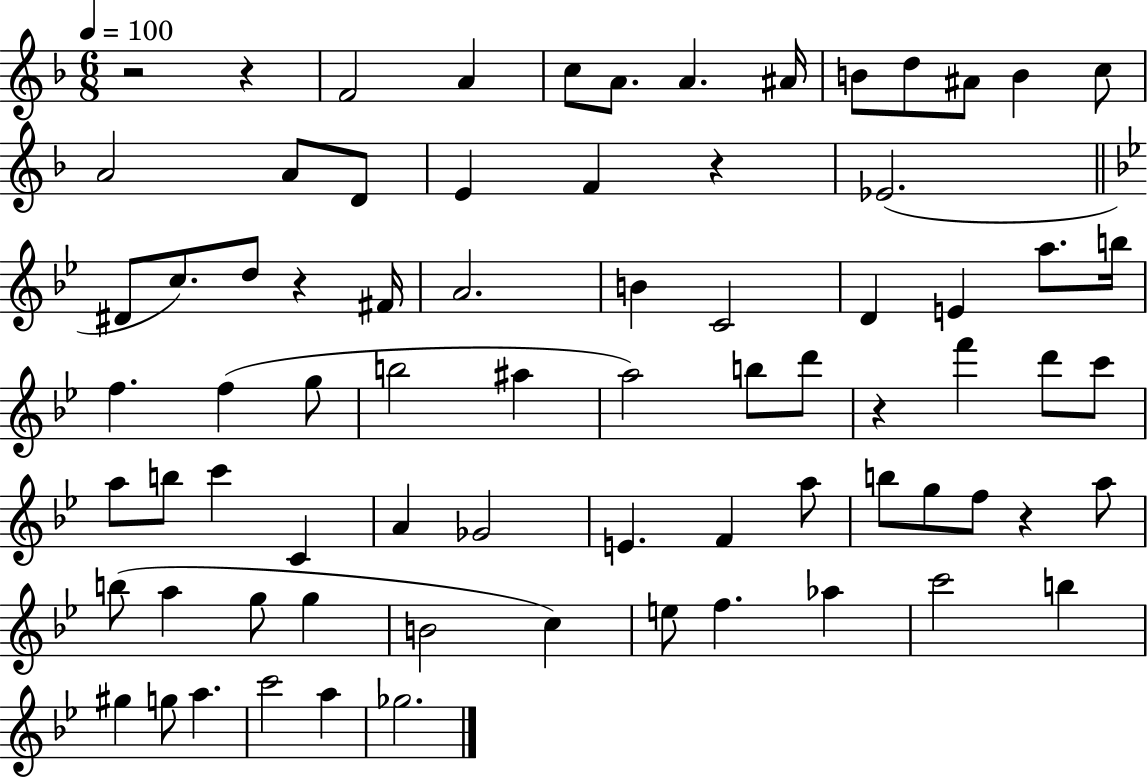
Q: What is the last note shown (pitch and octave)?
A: Gb5